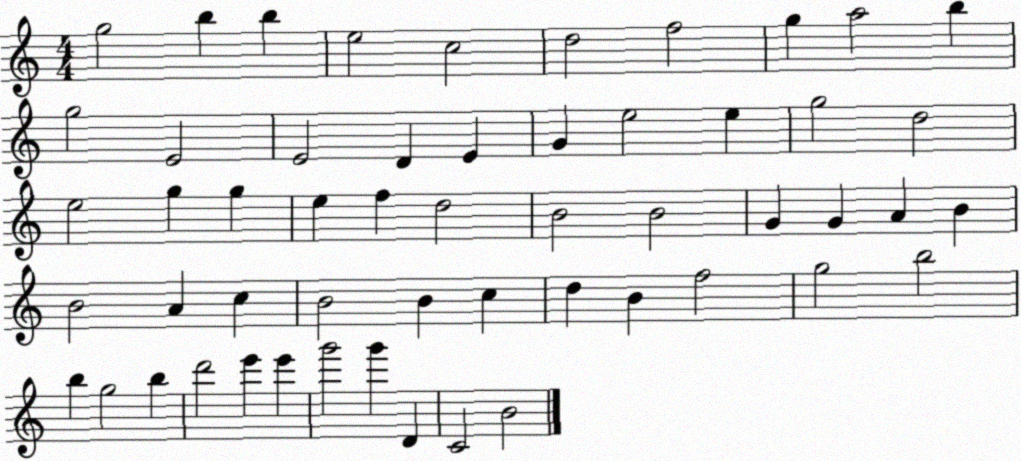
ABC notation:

X:1
T:
M:4/4
L:1/8
K:C
g4 b2 b2 | e4 c4 | d4 f4 | g2 a4 b2 |
g4 E4 | E4 D2 E2 | G2 e4 e2 | g4 d4 |
e4 g2 g2 | e2 f2 d4 | B4 B4 | G2 G2 A2 B2 |
B4 A2 c2 | B4 B2 c2 | d2 B2 f4 | g4 b4 |
b2 g4 b2 | d'4 e'2 e'2 | g'4 g'2 D2 | C4 B4 |]